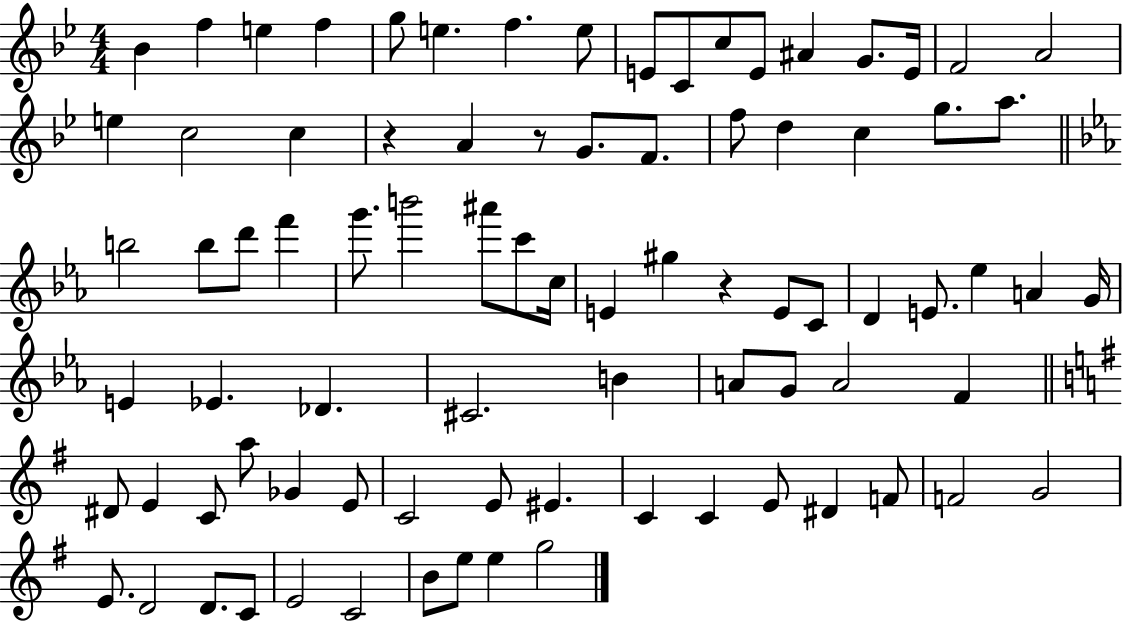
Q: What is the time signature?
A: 4/4